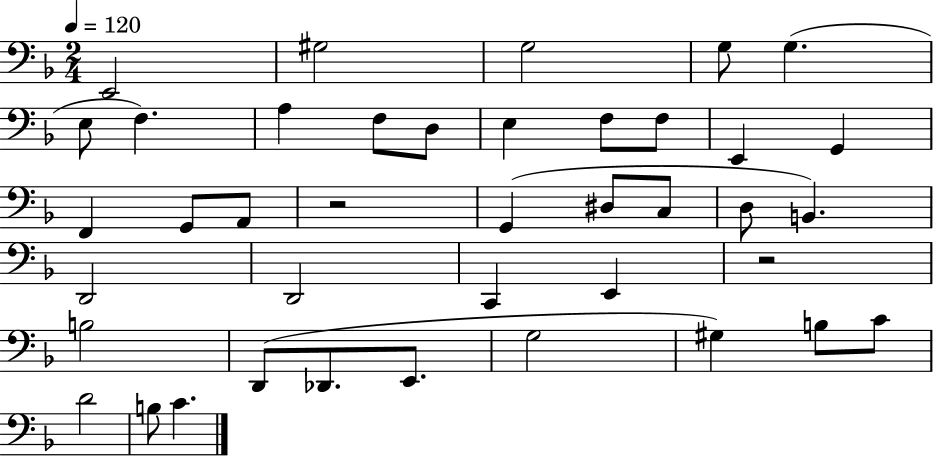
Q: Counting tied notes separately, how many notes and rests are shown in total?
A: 40